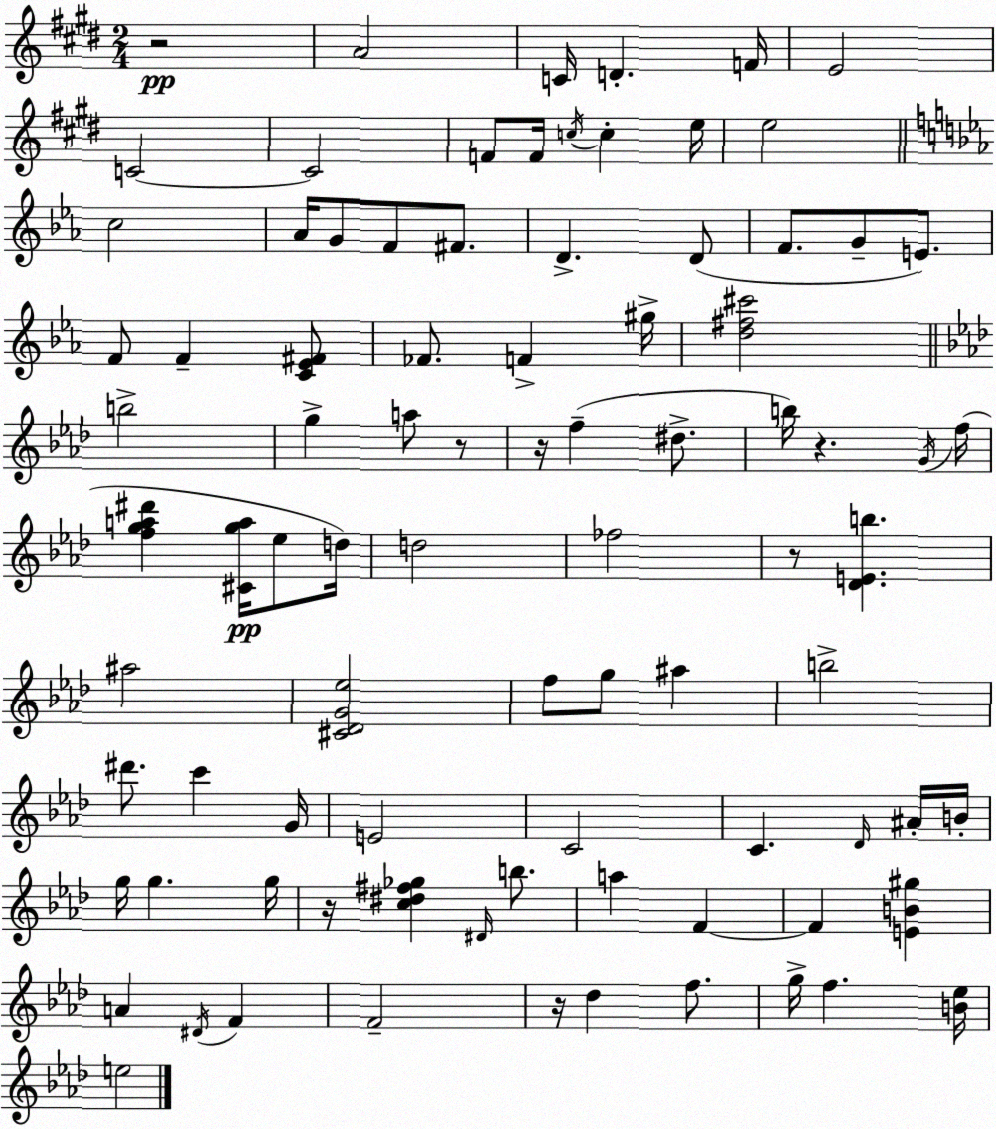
X:1
T:
M:2/4
L:1/8
K:E
!pp!z4 | A4 | =C/2 .=D3 =F/2 | E4 |
=C4- | =C4 | =F =F/2 {/=c/2} .=c2 e/2 | e4 ||
K:Eb
c4 | A/2 G F ^F3/2 | !accent!D3 (D | F3/2 !tenuto!G =E3/2) |
F !tenuto!F2 [CE^F] | _F3/2 !accent!=F2 !accent!^g/2 | [d^f^c']4 ||
K:Fm
!accent!=b4 | !accent!g2 =a z | z/2 (!tenuto!f2 !accent!^d3/2 | =b/2) z3 {/G/2} (f/2 |
[fg=a^d']2 !pp![^Cg=a]/2 e =d/2) | =d4 | _f4 | z [D=E=b]3 |
^a4 | [^CDGe]4 | f g ^a2 | !accent!=b4 |
^d'3/2 c'2 G/2 | =E4 | C4 | C3 {D/2} .^A/2 .=B/2 |
g/2 g3 g/2 | z/2 [c^d^f_g]2 {^D/2} =b3/2 | =a2 F2- | F2 [=E=B^g]2 |
=A2 {/^D/2} F2 | !tenuto!F4 | z/2 d2 f3/2 | !accent!g/2 f3 [=Be]/2 |
=e4 |]